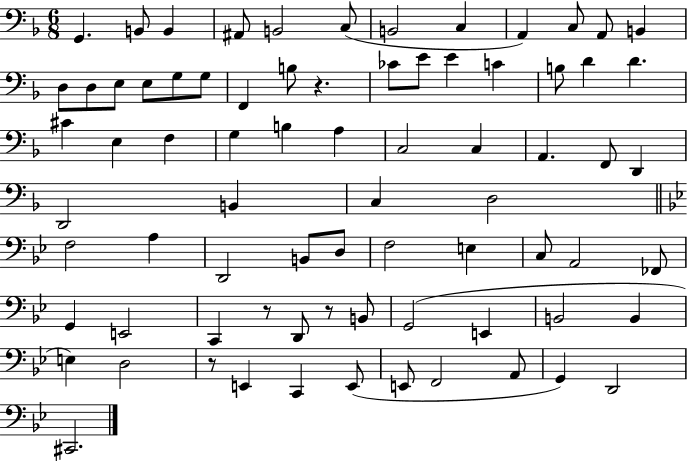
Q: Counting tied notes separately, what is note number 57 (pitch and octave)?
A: B2